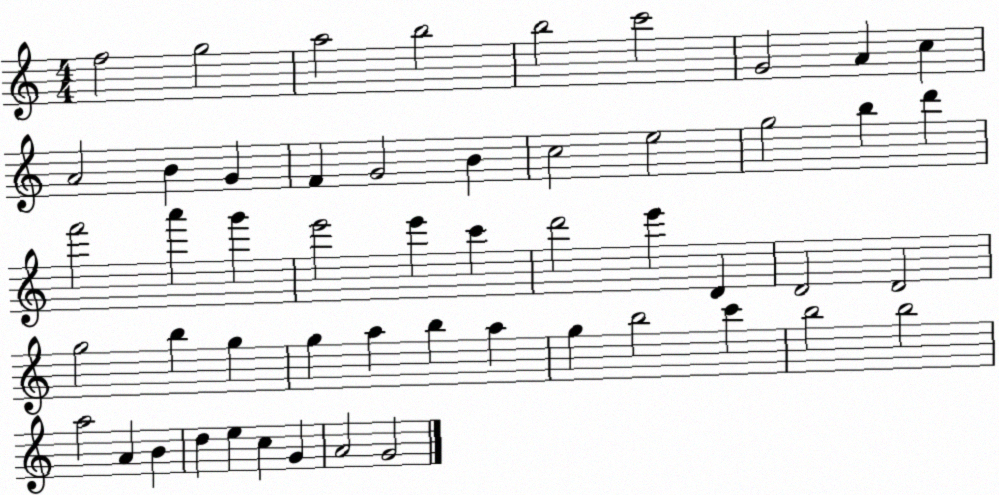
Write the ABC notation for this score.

X:1
T:
M:4/4
L:1/8
K:C
f4 g4 | a4 b4 | b4 c'4 | G4 A2 c2 |
A4 B2 G2 | F2 G4 B2 | c4 e4 | g4 b2 d'2 |
f'4 a'2 g'2 | e'4 e'2 c'2 | d'4 e'2 D2 | D4 D4 |
g4 b2 g2 | g2 a2 b2 a2 | g2 b4 c'2 | b4 b4 |
a4 A2 B2 | d2 e2 c2 G2 | A4 G4 |]